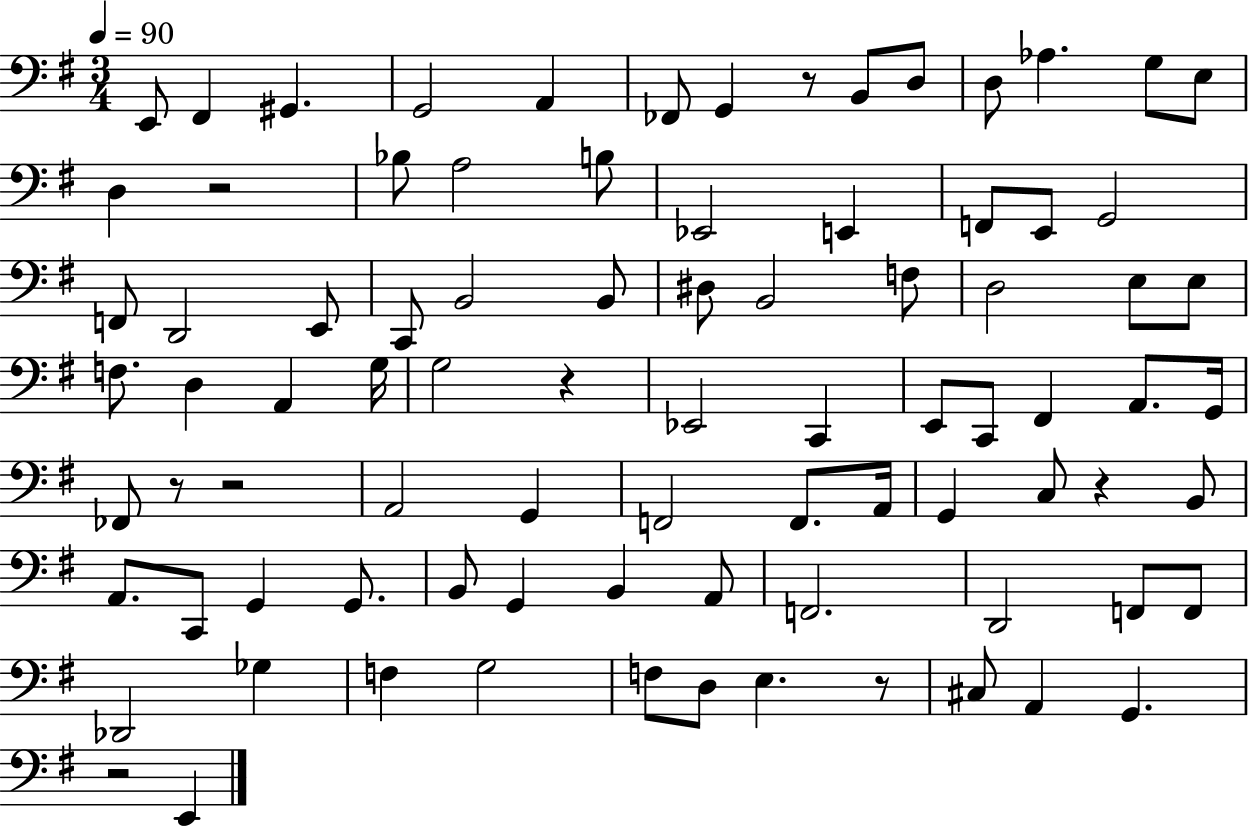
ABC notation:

X:1
T:
M:3/4
L:1/8
Q:1/4=90
K:G clef=bass
E,, F,,2 ^G,,3 | G,,4 A,,2 | _F,, G,,2 z B,, D, | D, _A,3 G, E, |
D,2 z4 | _B, A,4 =B, | _E,,4 =E,,2 | =F,, E,, G,,4 |
=F,, D,,4 E,, | C,, B,,4 B,, | ^D, B,,4 =F, | D,4 E, E, |
=F,3/2 D,2 A,,2 G,/2 | G,4 z2 | _E,,4 C,,2 | E,, C,, F,,2 A,,3/2 G,,/2 |
_F,, z z4 | A,,4 G,,2 | =F,,4 =F,,3/2 A,,/2 | G,,2 C, z2 B,, |
A,,3/2 C,, G,,2 G,,3/2 | B,, G,,2 B,,2 A,, | =F,,6 | D,,4 =F,, =F,, |
_D,,4 _G,2 | =F,2 G,4 | =F, D, E,3 z | ^C, A,,2 G,,3 |
z4 E,,2 |]